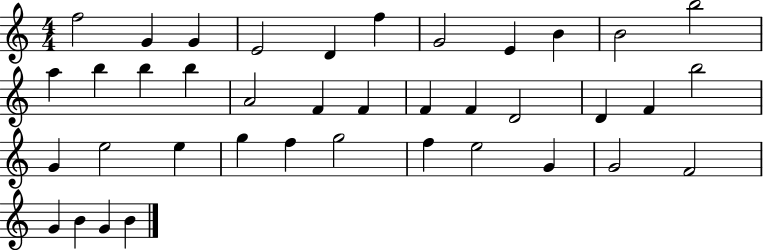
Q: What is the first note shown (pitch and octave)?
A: F5